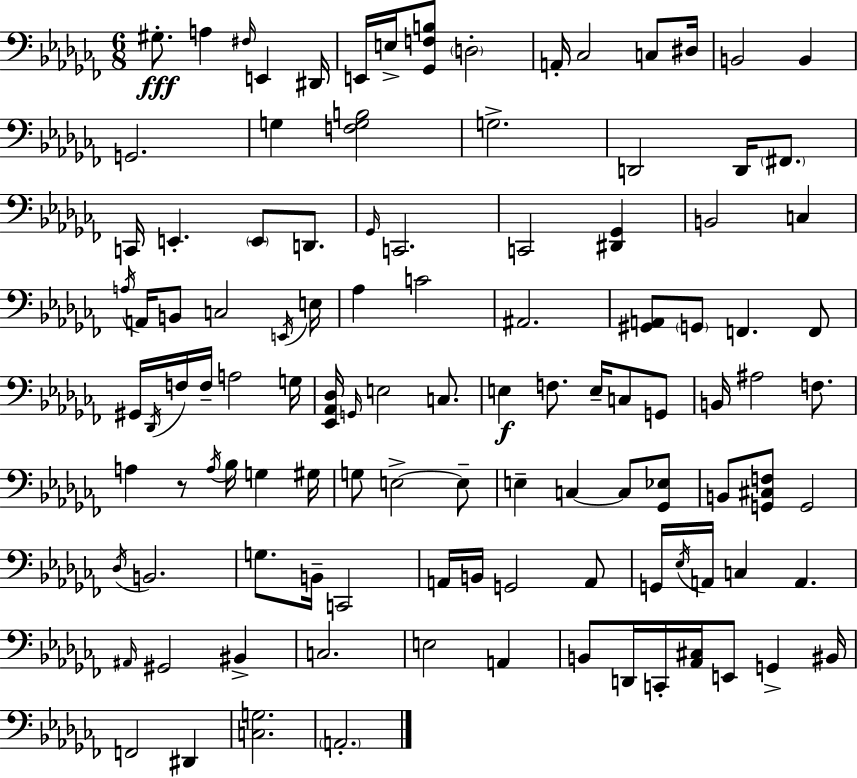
{
  \clef bass
  \numericTimeSignature
  \time 6/8
  \key aes \minor
  gis8.-.\fff a4 \grace { fis16 } e,4 dis,16 | e,16 e16-> <ges, f b>8 \parenthesize d2-. | a,16-. ces2 c8 dis16 | b,2 b,4 | \break g,2. | g4 <f g b>2 | g2.-> | d,2 d,16 \parenthesize fis,8. | \break c,16 e,4.-. \parenthesize e,8 d,8. | \grace { ges,16 } c,2. | c,2 <dis, ges,>4 | b,2 c4 | \break \acciaccatura { a16 } a,16 b,8 c2 \acciaccatura { e,16 } e16 | aes4 c'2 | ais,2. | <gis, a,>8 \parenthesize g,8 f,4. f,8 | \break gis,16 \acciaccatura { des,16 } f16 f16-- a2 g16 | <ees, aes, des>16 \grace { g,16 } e2 c8. | e4\f f8. e16-- c8 g,8 | b,16 ais2 f8. | \break a4 r8 \acciaccatura { a16 } bes16 g4 gis16 | g8 e2->~ e8-- | e4-- c4~ c8 <ges, ees>8 | b,8 <g, cis f>8 g,2 | \break \acciaccatura { des16 } b,2. | g8. b,16-- c,2 | a,16 b,16 g,2 a,8 | g,16 \acciaccatura { ees16 } a,16 c4 a,4. | \break \grace { ais,16 } gis,2 bis,4-> | c2. | e2 a,4 | b,8 d,16 c,16-. <aes, cis>16 e,8 g,4-> bis,16 | \break f,2 dis,4 | <c g>2. | \parenthesize a,2.-. | \bar "|."
}